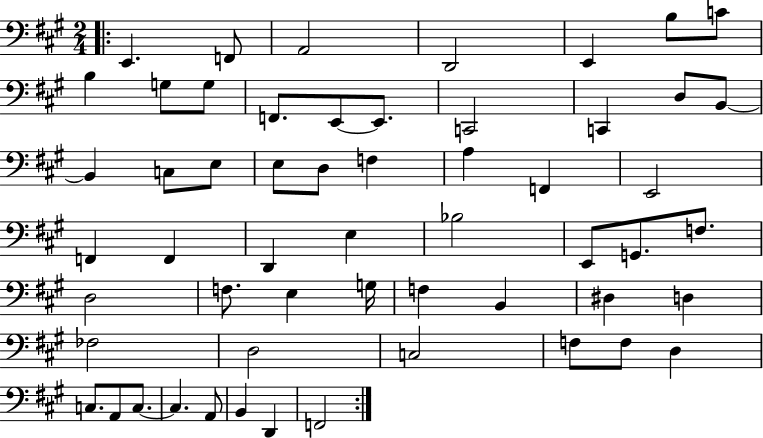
E2/q. F2/e A2/h D2/h E2/q B3/e C4/e B3/q G3/e G3/e F2/e. E2/e E2/e. C2/h C2/q D3/e B2/e B2/q C3/e E3/e E3/e D3/e F3/q A3/q F2/q E2/h F2/q F2/q D2/q E3/q Bb3/h E2/e G2/e. F3/e. D3/h F3/e. E3/q G3/s F3/q B2/q D#3/q D3/q Fb3/h D3/h C3/h F3/e F3/e D3/q C3/e. A2/e C3/e. C3/q. A2/e B2/q D2/q F2/h